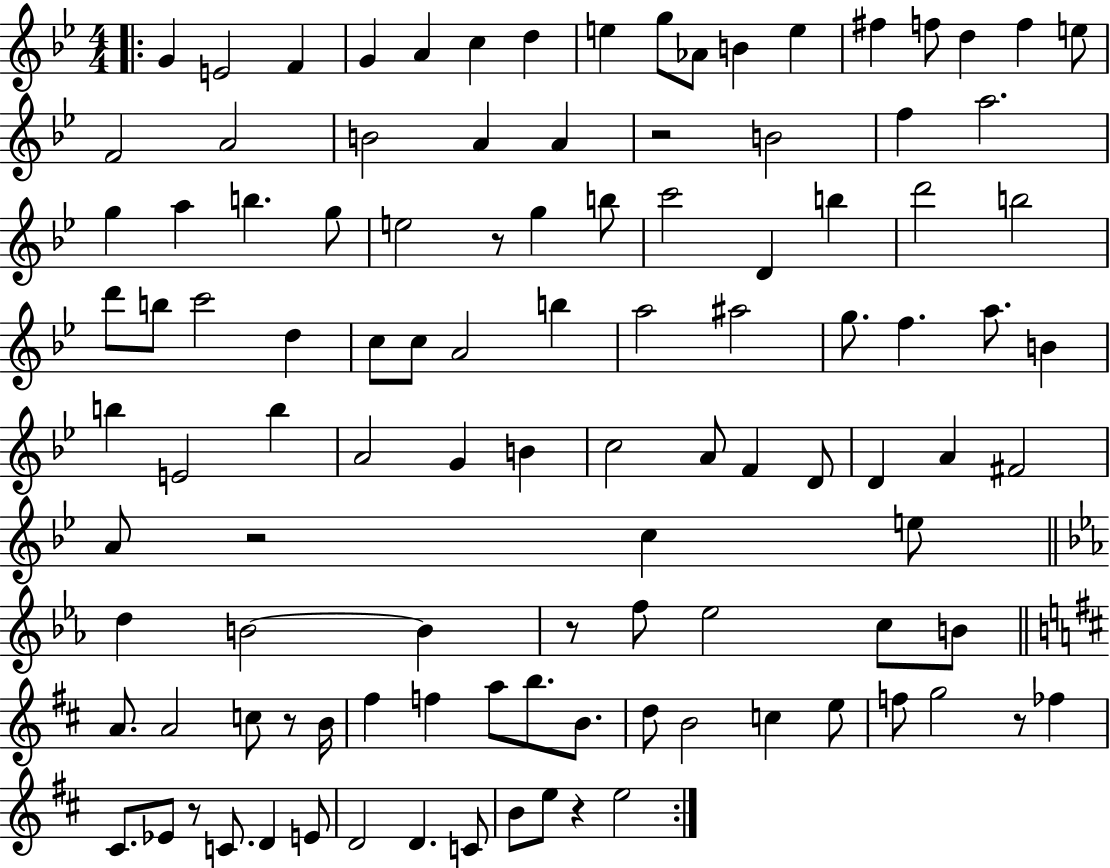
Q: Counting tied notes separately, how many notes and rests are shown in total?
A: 109